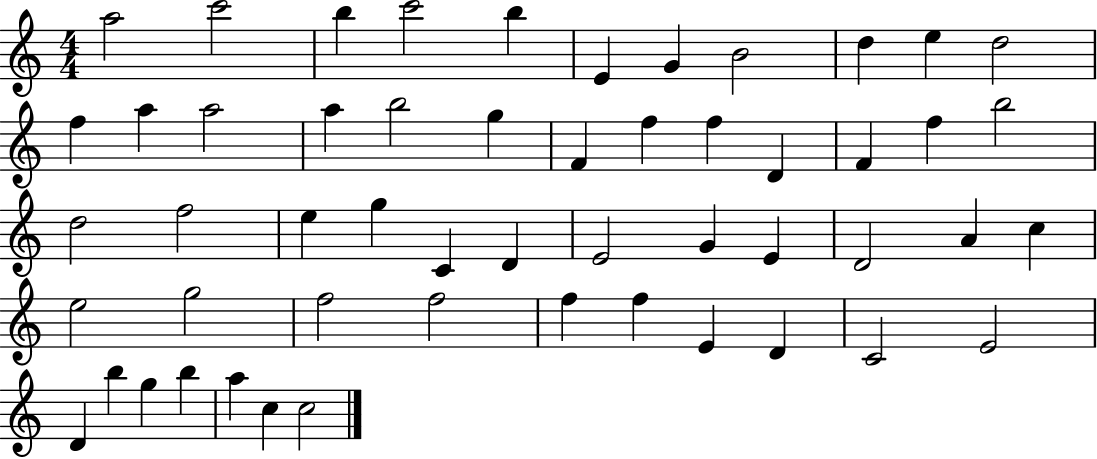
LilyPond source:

{
  \clef treble
  \numericTimeSignature
  \time 4/4
  \key c \major
  a''2 c'''2 | b''4 c'''2 b''4 | e'4 g'4 b'2 | d''4 e''4 d''2 | \break f''4 a''4 a''2 | a''4 b''2 g''4 | f'4 f''4 f''4 d'4 | f'4 f''4 b''2 | \break d''2 f''2 | e''4 g''4 c'4 d'4 | e'2 g'4 e'4 | d'2 a'4 c''4 | \break e''2 g''2 | f''2 f''2 | f''4 f''4 e'4 d'4 | c'2 e'2 | \break d'4 b''4 g''4 b''4 | a''4 c''4 c''2 | \bar "|."
}